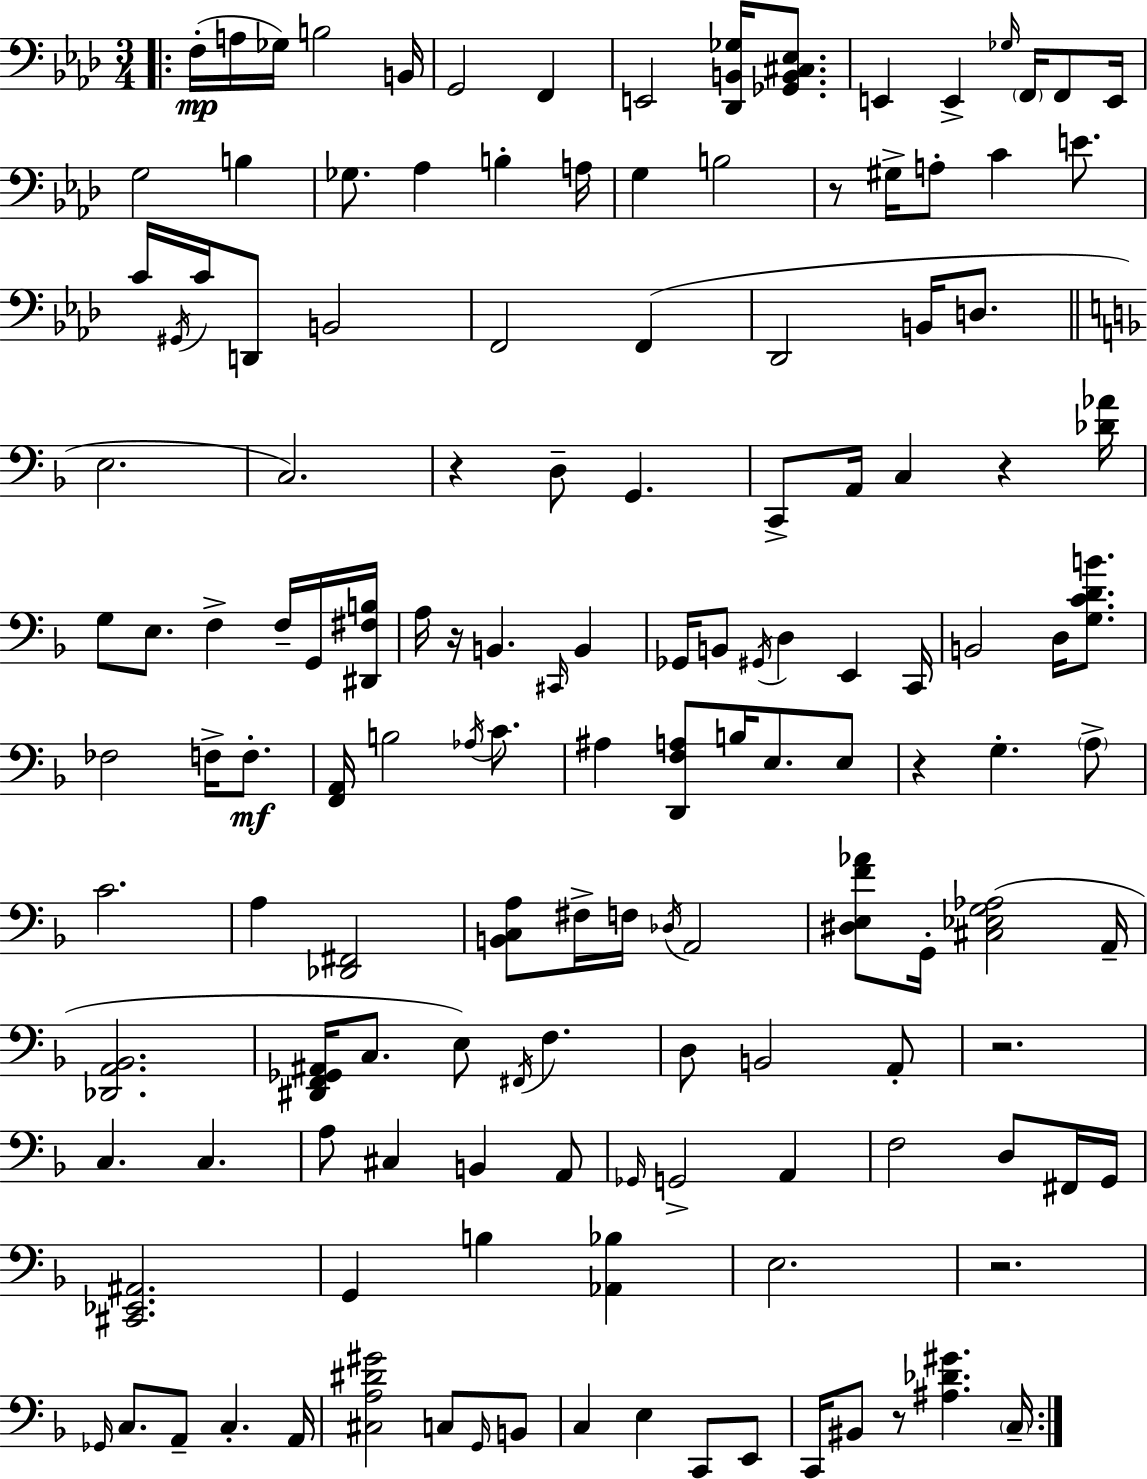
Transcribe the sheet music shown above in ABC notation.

X:1
T:
M:3/4
L:1/8
K:Fm clef=bass
|: (!mp!.F,/2 =A,/2 _G,/2) =B,4 =B,,/2 | G,,4 F,,2 | =E,,4 [D,,=B,,_G,]/2 [_G,,=B,,^C,_E,]3/2 | =E,,2 !accent!=E,,2 {_G,/2} F,,/2 F,, =E,,/2 |
G,4 =B,2 | _G,3/2 A,2 .=B,2 =A,/2 | G,2 =B,4 | z !accent!^G,/2 .=A, C2 =E3/2 |
C/2 {/^G,,/2} C/2 =D,, =B,,4 | F,,4 (F,,2 | D,,4 =B,,/2 =D,3/2 ||
K:Dm clef=bass
E,6 | C,6) | z2 !tenuto!D, G,,3 | !accent!C,, A,,/2 C,2 z2 [_D_A]/2 |
G, E,3/2 !accent!F,2 !tenuto!F,/2 G,,/2 [^D,,^F,=B,]/2 | A,/2 z/2 =B,,3 {^C,,/2} =B,,2 | _G,,/2 =B,, {/^G,,/2} D,2 E,,2 C,,/2 | =B,,4 D,/2 [G,CD=B]3/2 |
_F,4 !accent!=F,/2 !mf!.=F,3/2 | [F,,A,,]/2 =B,4 {/_A,/2} C3/2 | ^A,2 [D,,F,=A,] =B,/2 E,3/2 E, | z2 .G,3 !accent!A, |
C6 | A,2 [_D,,^F,,]4 | [=B,,C,A,] !accent!^F,/2 =F,/2 {/_D,/2} A,,4 | [^D,E,F_A] .G,,/2 ([^C,_E,G,_A,]4 !tenuto!=A,,/2 |
[_D,,A,,B,,]6 | [^D,,F,,_G,,^A,,]/2 C,3/2 E,) {/^F,,/2} =F,3 | D, =B,,4 .A,, | z6 |
C,3 C,3 | A, ^C,2 =B,,2 A,, | {_G,,/2} !accent!=G,,4 A,,2 | F,4 D, ^F,,/2 G,,/2 |
[^C,,_E,,^A,,]6 | G,,2 =B,2 [_A,,_B,]2 | E,6 | z6 |
{_G,,/2} C,3/2 !tenuto!A,, .C,3 A,,/2 | [^C,A,^D^G]4 =C, {=G,,/2} =B,, | C,2 E,2 C,, E,, | C,,/2 ^B,, z [^A,_D^G]3 !tenuto!C,/2 :|